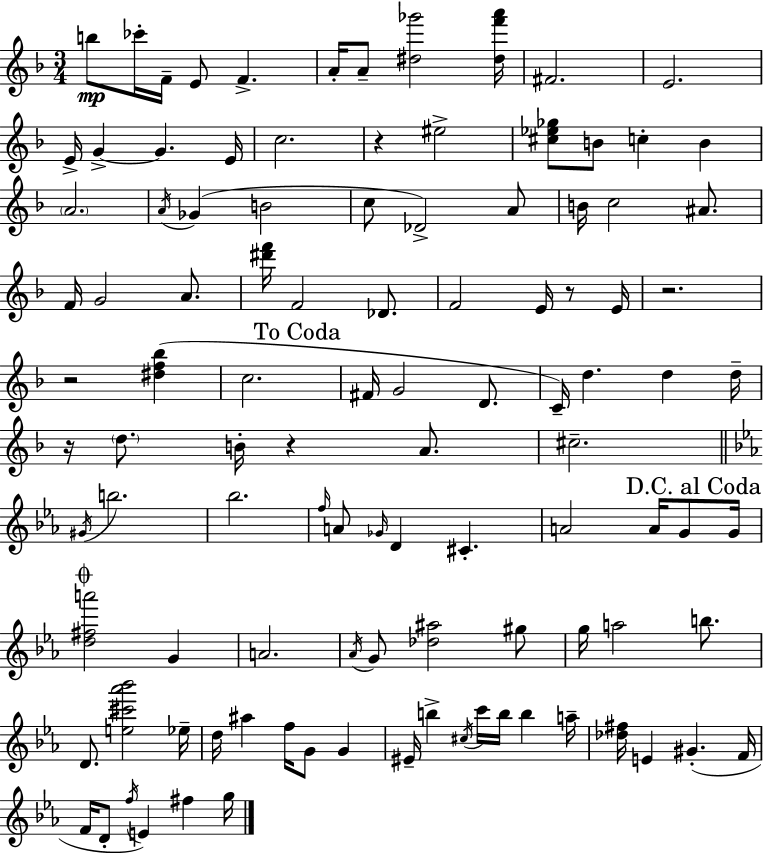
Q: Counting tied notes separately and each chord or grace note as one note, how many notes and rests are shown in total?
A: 106